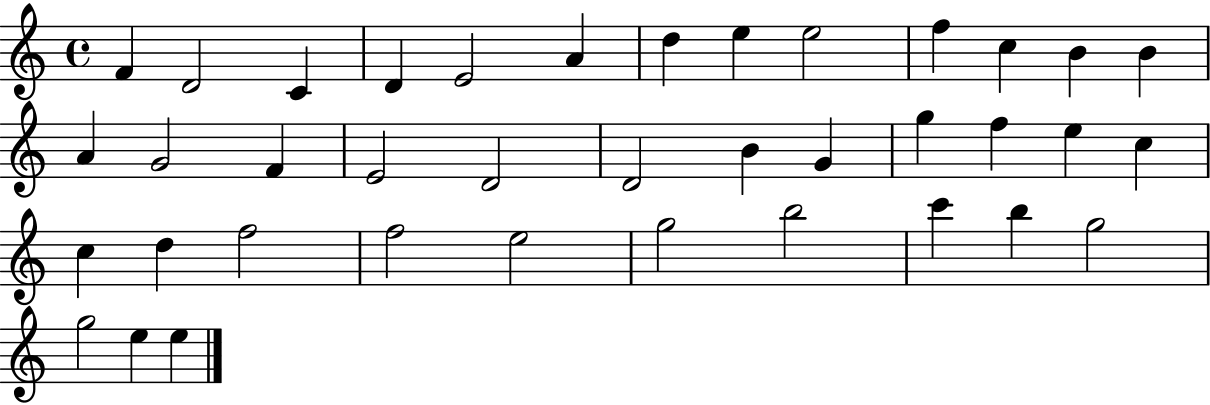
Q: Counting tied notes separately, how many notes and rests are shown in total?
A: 38